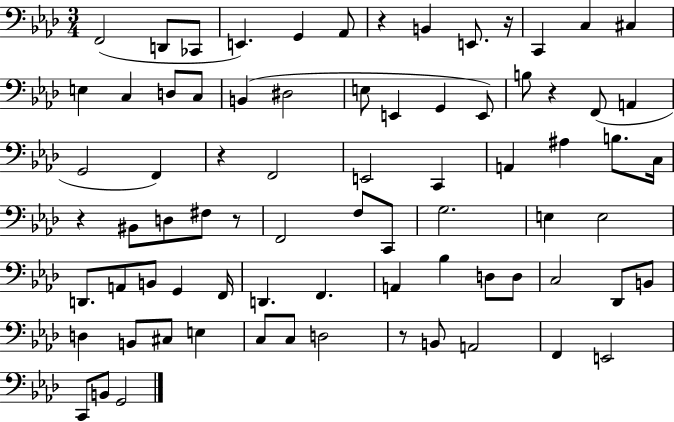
X:1
T:
M:3/4
L:1/8
K:Ab clef=bass
(F,,4 =D,, _C,, | =E,,3) G,,2 A,, | z2 =B,,2 =E,,3/2 z/2 | C,,2 C,2 ^C,2 |
=E,2 C,2 =D, C, | (=B,,2 ^D,4 | =E, =E,,2 G,,2 =E,,) | =B, z2 (F,, =A,,2 |
G,,4 F,,2) | z2 F,,4 | =E,,4 C,,2 | =A,,2 ^A,2 =B,3/2 C,/2 |
z2 ^B,, =D, ^F, z | F,,4 F, C,, | G,6 | =E,2 =E,4 |
=D,,3/2 =A,, =B,, G,,2 F,,/2 | =D,,3 F,,3 | =A,,2 B,2 =D, =D, | C,4 D,, =B,, |
=D,2 =B,, ^C, =E,2 | C, C, =D,4 | z =B,, =A,,4 | F,,2 =E,,4 |
C,, =B,, G,,4 |]